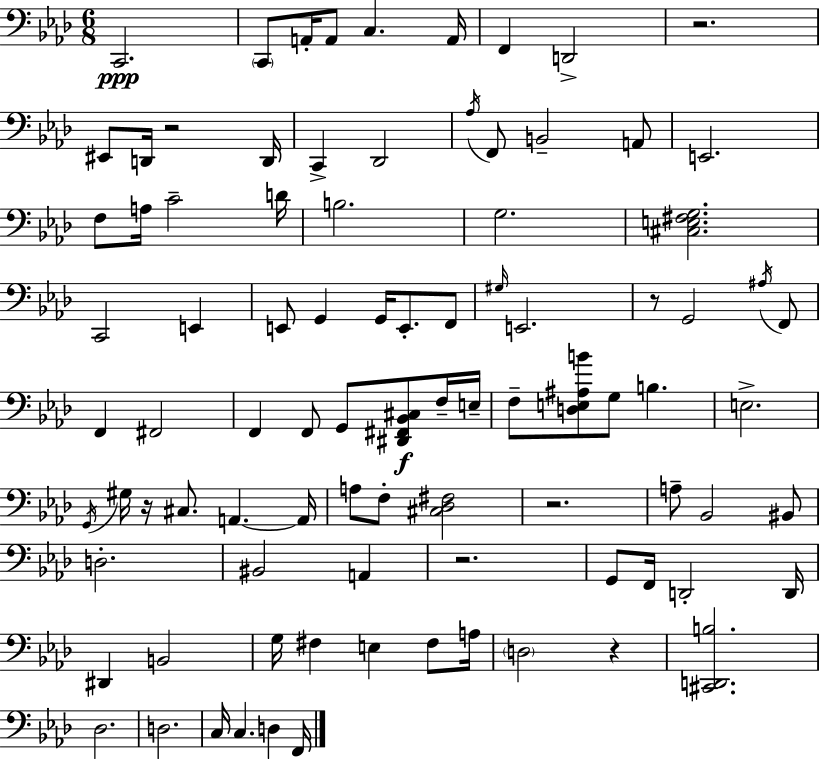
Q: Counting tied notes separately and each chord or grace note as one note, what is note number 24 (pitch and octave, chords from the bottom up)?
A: G3